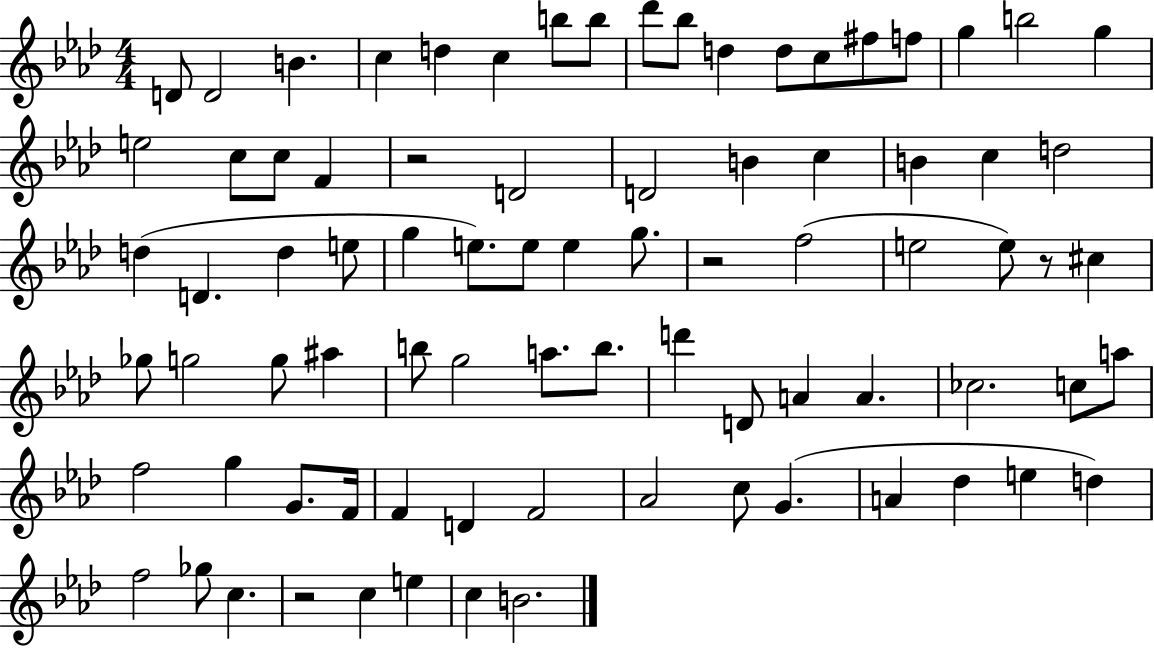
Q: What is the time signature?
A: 4/4